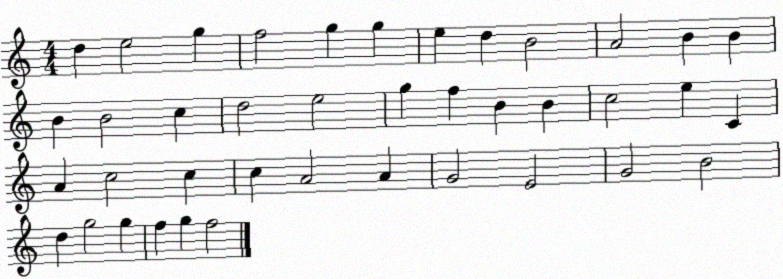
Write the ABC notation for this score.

X:1
T:
M:4/4
L:1/8
K:C
d2 e4 g2 | f4 g2 g2 | e2 d2 B4 | A4 B2 B2 |
B2 B4 c2 | d4 e4 | g2 f2 B2 B2 | c4 e2 C2 |
A2 c4 c2 | c2 A4 A2 | G4 E4 | G4 B4 |
d2 g4 g2 | f2 g2 f4 |]